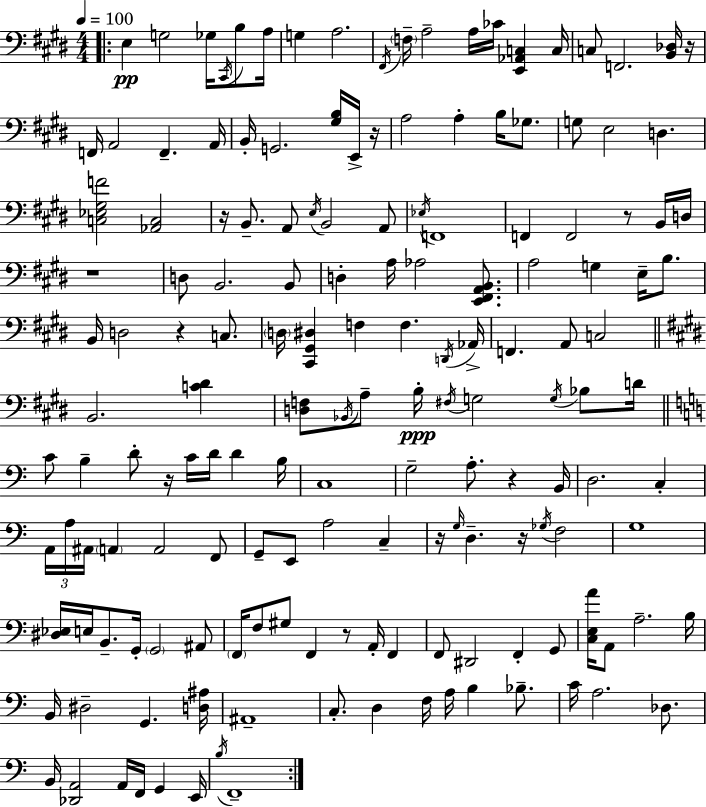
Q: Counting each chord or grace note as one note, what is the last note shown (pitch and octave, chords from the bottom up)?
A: F2